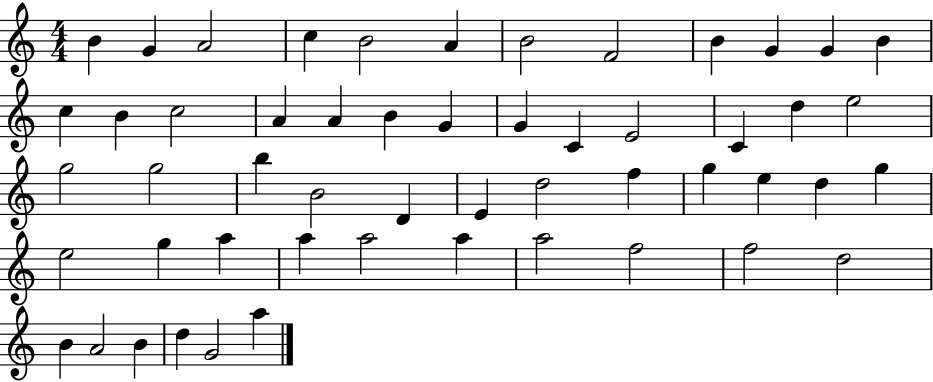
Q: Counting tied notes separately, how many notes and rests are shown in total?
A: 53